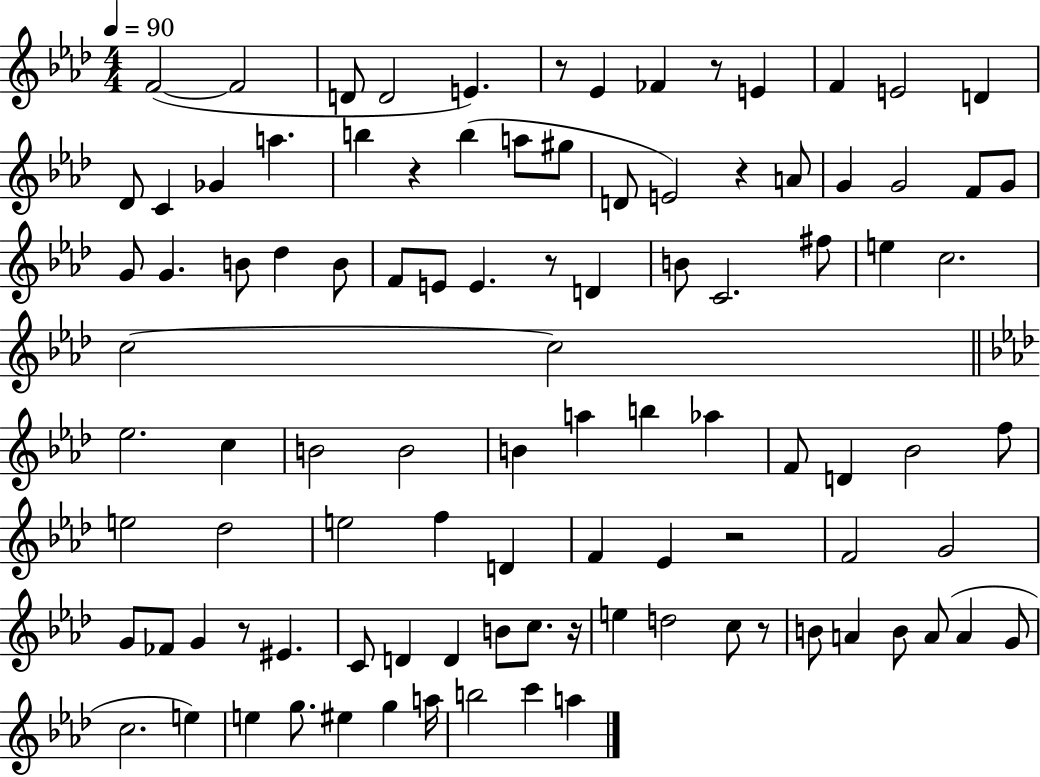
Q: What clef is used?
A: treble